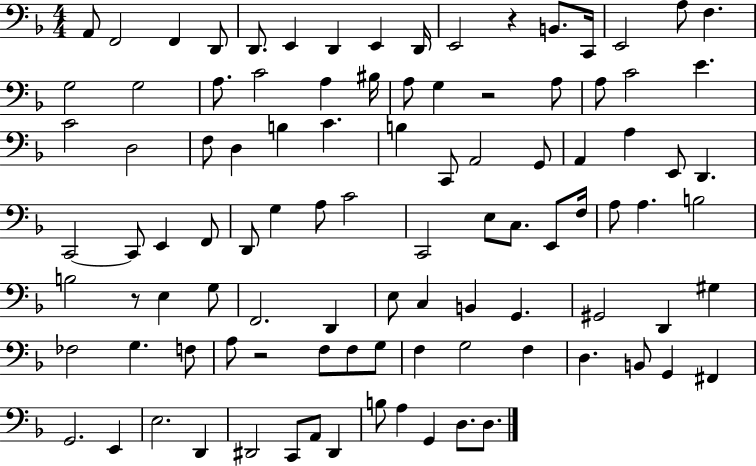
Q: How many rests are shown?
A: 4